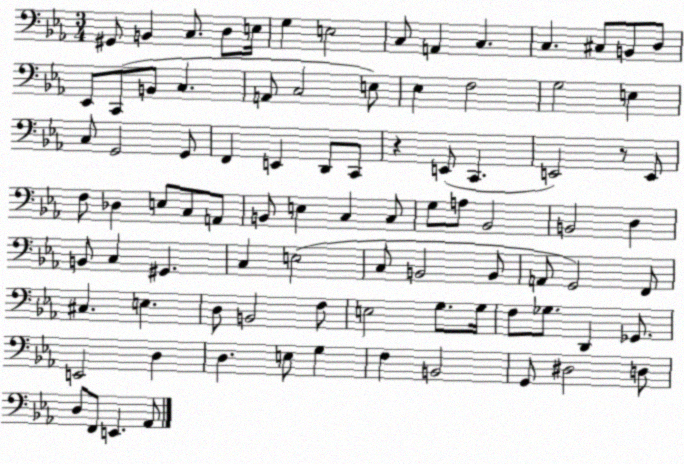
X:1
T:
M:3/4
L:1/8
K:Eb clef=bass
^G,, =B,,2 C,3/2 D, =E,/2 | G,2 =E,4 | C, =A,,2 C,3 | C,3 ^C, =B,, D, |
E,, (C,, =B,, C,3 | =A,, C,4 =E,) | E,2 F,4 | G,4 =E,2 |
C, G,,4 G,, | F,,2 =E,,2 D,, C,, | z2 (=E,, C,,3 | =E,,4) z =E,, |
F, _D,2 =E, C, =A,, | =B,, =E,2 C,2 C, | G, =A, B,,4 | =B,,4 D,2 |
=B,, C,2 ^G,,3 | C,2 (=E,4 | C, =B,,4 =B,, | =A,, G,,4) F,, |
^C,3 =E,3 | D, =B,,4 F, | =E,4 G,3/2 G,/2 | F, _G,3/2 D,,2 _G,,3/2 |
=E,,4 D,2 | D,3 =E, G,2 | F,2 =B,,4 | G,, ^D,4 =D, |
D, F,, =E,,3 A,, |]